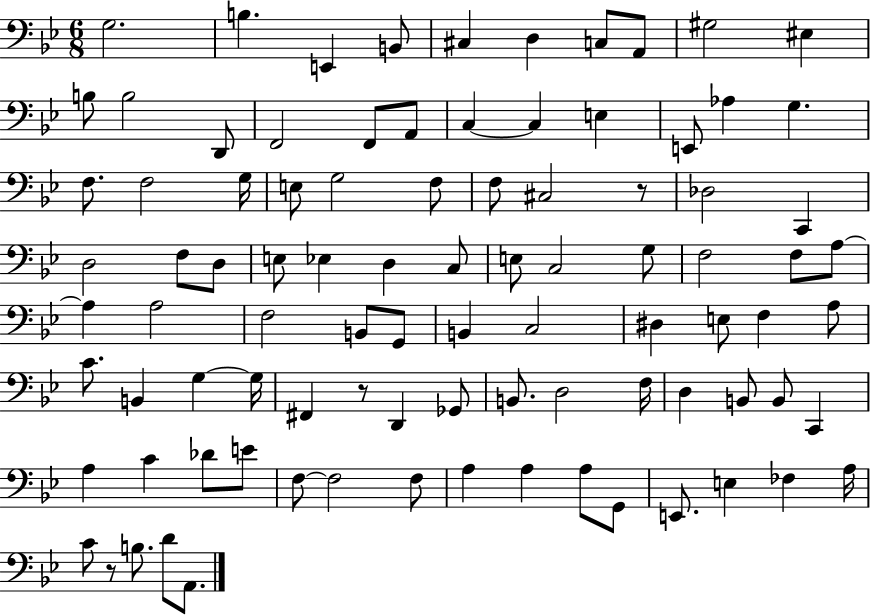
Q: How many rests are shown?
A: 3